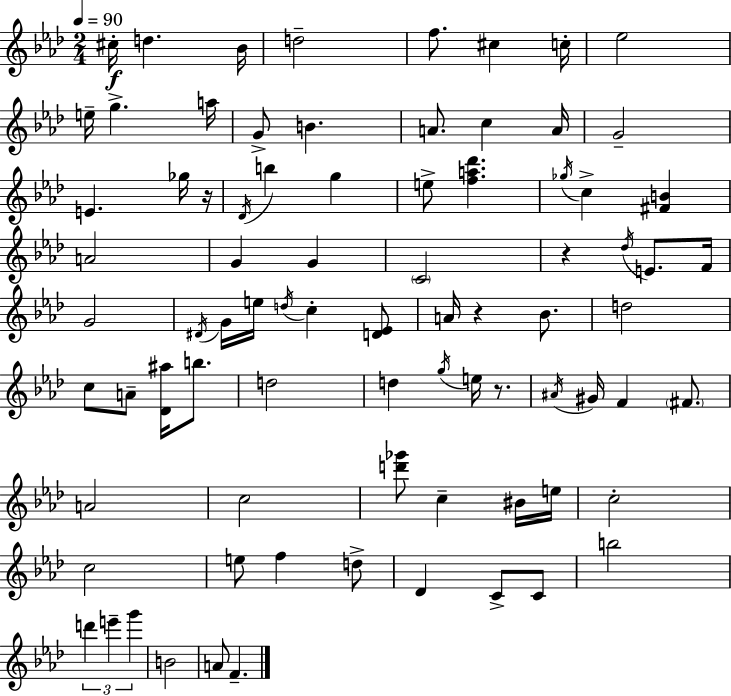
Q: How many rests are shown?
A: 4